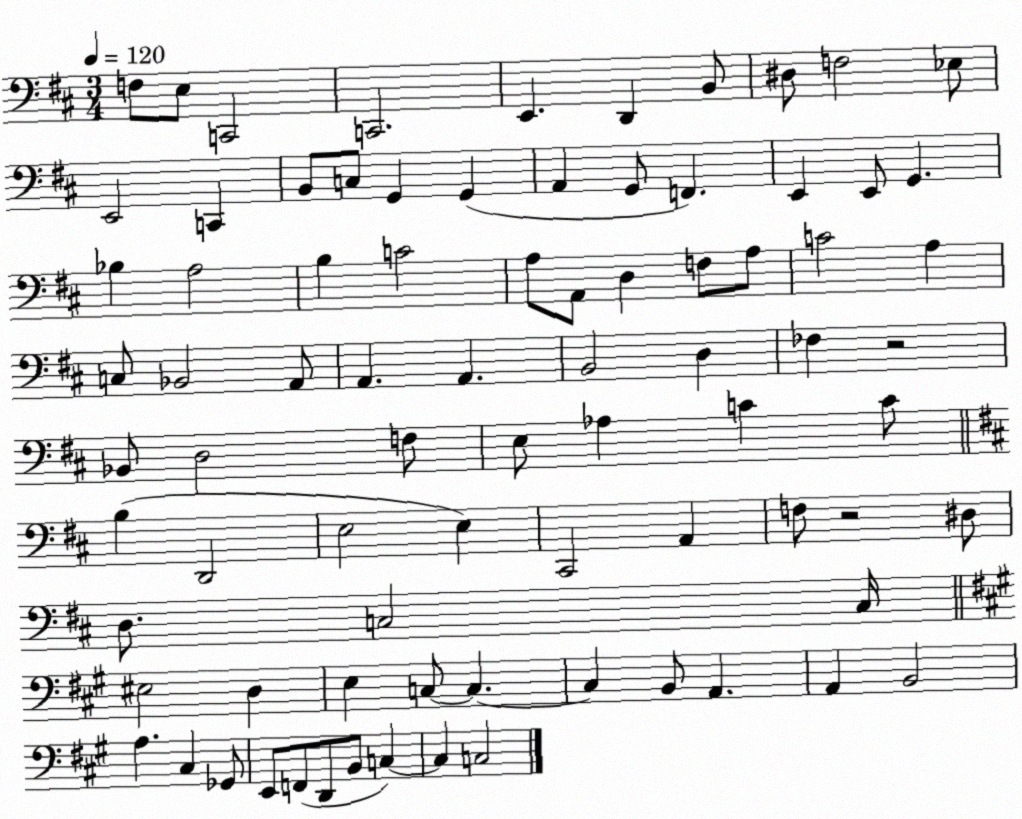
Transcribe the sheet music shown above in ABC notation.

X:1
T:
M:3/4
L:1/8
Q:1/4=120
K:D clef=bass
=F, E, =C,,4 | =C,,6 | E,,3 D,,2 B,, | ^D, =F,4 _E, |
E,,4 =C,,2 | B,, =C, G,,2 (G,,2 | A,,2 G,, =F,,3) | E,,2 E,, G,,3 |
_B,2 A,4 | B,2 =C4 | A, A,, D,2 =F, A, | =C4 A,2 |
=C, _B,,4 A,, | A,,3 A,,3 | B,,4 D,2 | _F,2 z4 |
_B,, D,4 =F, | E, _A,2 =C2 =C ||
K:D clef=bass
(B,2 D,,4 | E,4 E,2) | C,,4 A,,2 | =F, z4 ^D, |
D,3/2 =C,4 =C,/2 ||
K:A clef=bass
^E,4 D,2 | E,2 =C,- =C,3- | =C,2 B,, A,,3 | A,,2 B,,4 |
A,3 C,2 _G,, | E,, (=F,, D,, B,, =C,2-) | =C,2 =C,4 |]